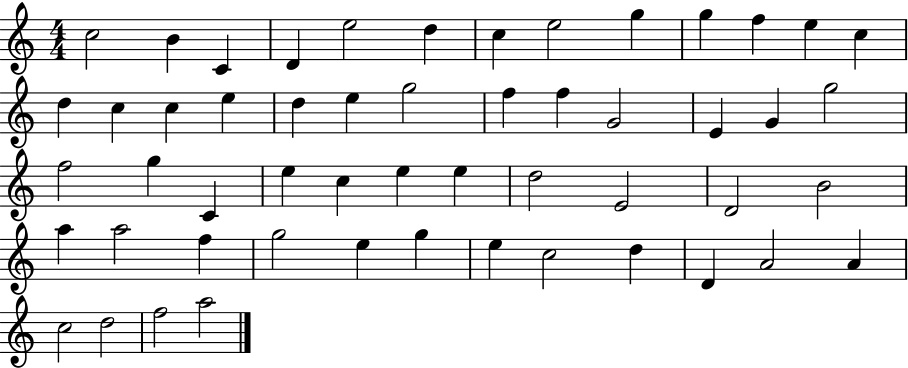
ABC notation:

X:1
T:
M:4/4
L:1/8
K:C
c4 B2 C2 | D2 e4 d2 | c2 e4 g2 | g2 f2 e2 c2 |
d2 c2 c2 e2 | d2 e2 g4 | f2 f2 G4 | E2 G2 g4 |
f4 g2 C2 | e2 c2 e2 e2 | d4 E4 | D4 B4 |
a2 a4 f2 | g4 e2 g2 | e2 c4 d2 | D2 A4 A2 |
c4 d4 | f4 a4 |]